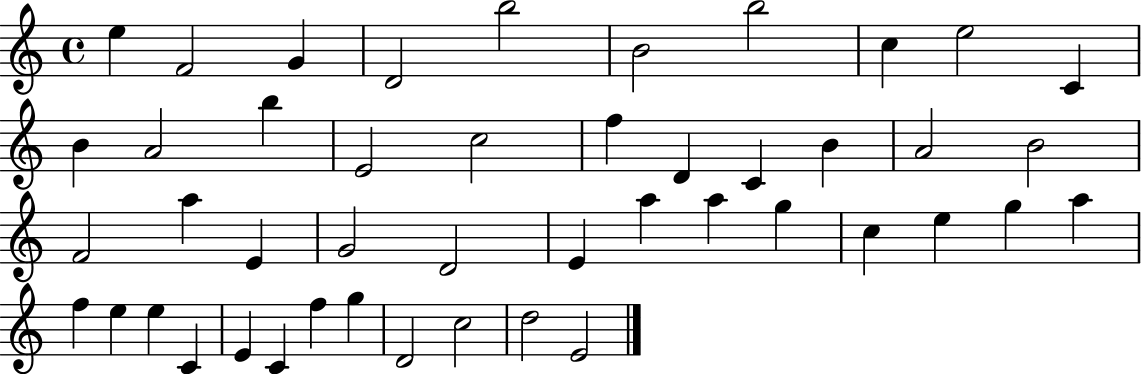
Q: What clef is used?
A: treble